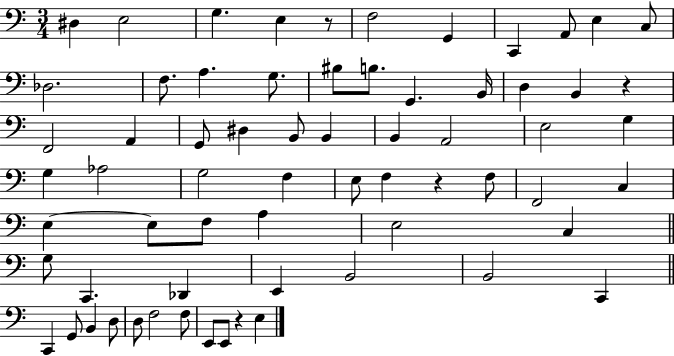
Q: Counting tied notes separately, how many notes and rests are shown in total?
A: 66